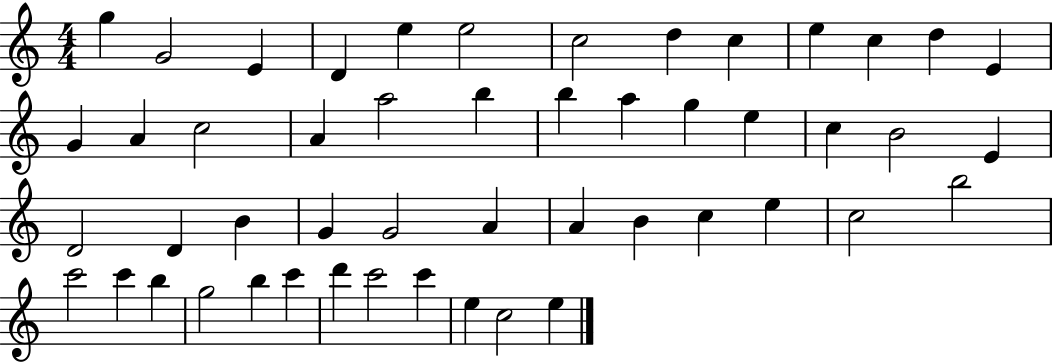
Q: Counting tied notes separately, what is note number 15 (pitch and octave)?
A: A4